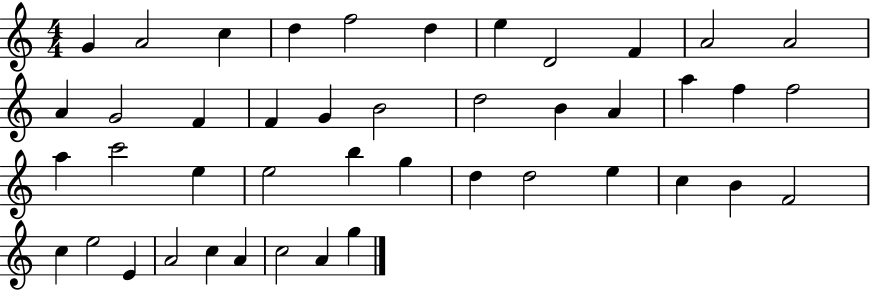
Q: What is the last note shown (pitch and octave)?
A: G5